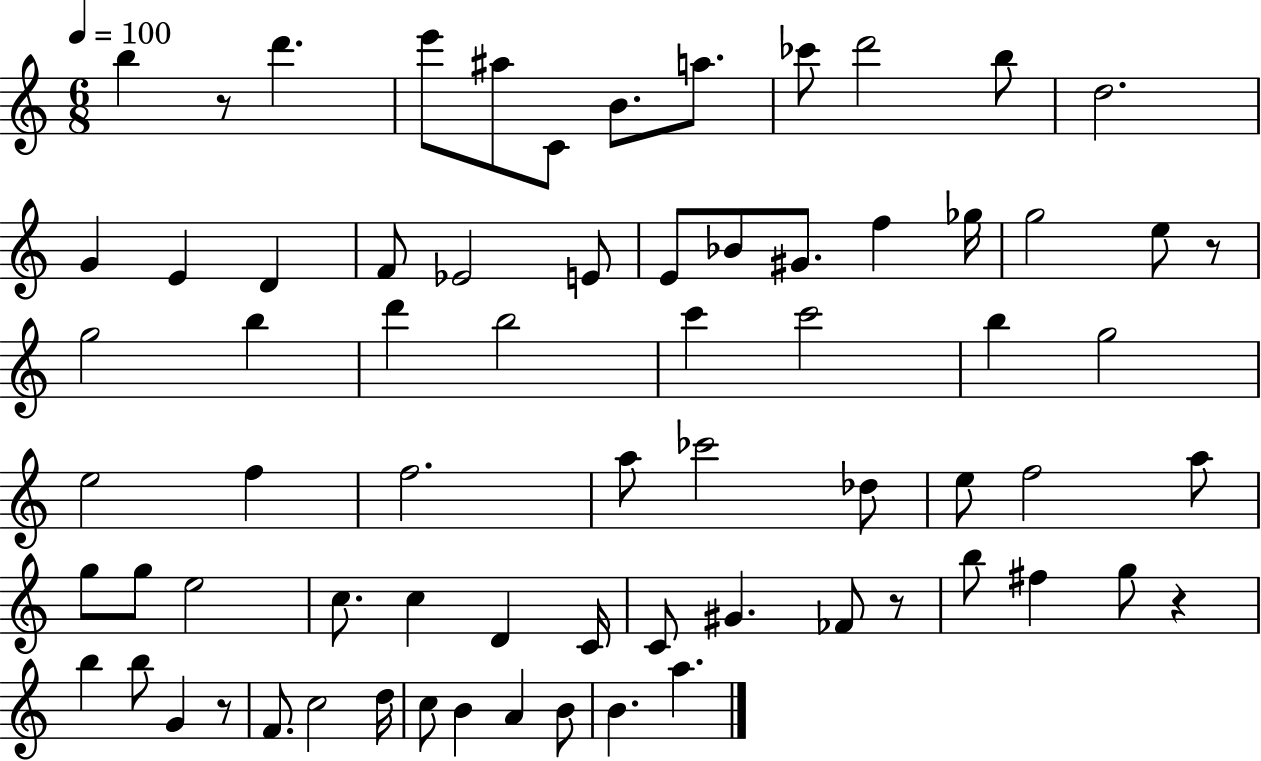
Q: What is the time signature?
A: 6/8